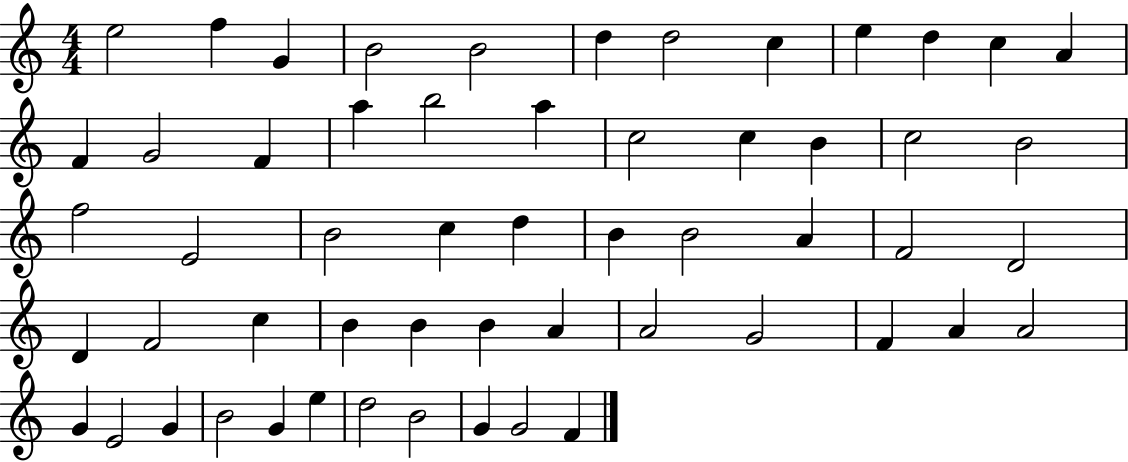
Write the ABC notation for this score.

X:1
T:
M:4/4
L:1/8
K:C
e4 f2 G2 | B4 B4 | d2 d4 c2 | e2 d2 c2 A2 |
F2 G4 F2 | a2 b4 a2 | c4 c2 B2 | c4 B4 |
f4 E4 | B4 c2 d2 | B2 B4 A2 | F4 D4 |
D2 F4 c2 | B2 B2 B2 A2 | A4 G4 | F2 A2 A4 |
G2 E4 G2 | B4 G2 e2 | d4 B4 | G2 G4 F2 |]